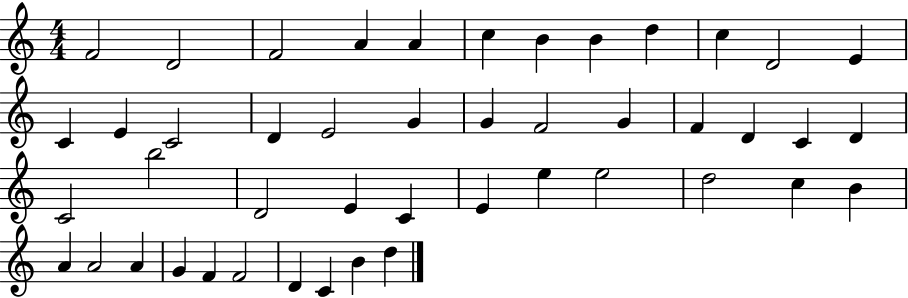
{
  \clef treble
  \numericTimeSignature
  \time 4/4
  \key c \major
  f'2 d'2 | f'2 a'4 a'4 | c''4 b'4 b'4 d''4 | c''4 d'2 e'4 | \break c'4 e'4 c'2 | d'4 e'2 g'4 | g'4 f'2 g'4 | f'4 d'4 c'4 d'4 | \break c'2 b''2 | d'2 e'4 c'4 | e'4 e''4 e''2 | d''2 c''4 b'4 | \break a'4 a'2 a'4 | g'4 f'4 f'2 | d'4 c'4 b'4 d''4 | \bar "|."
}